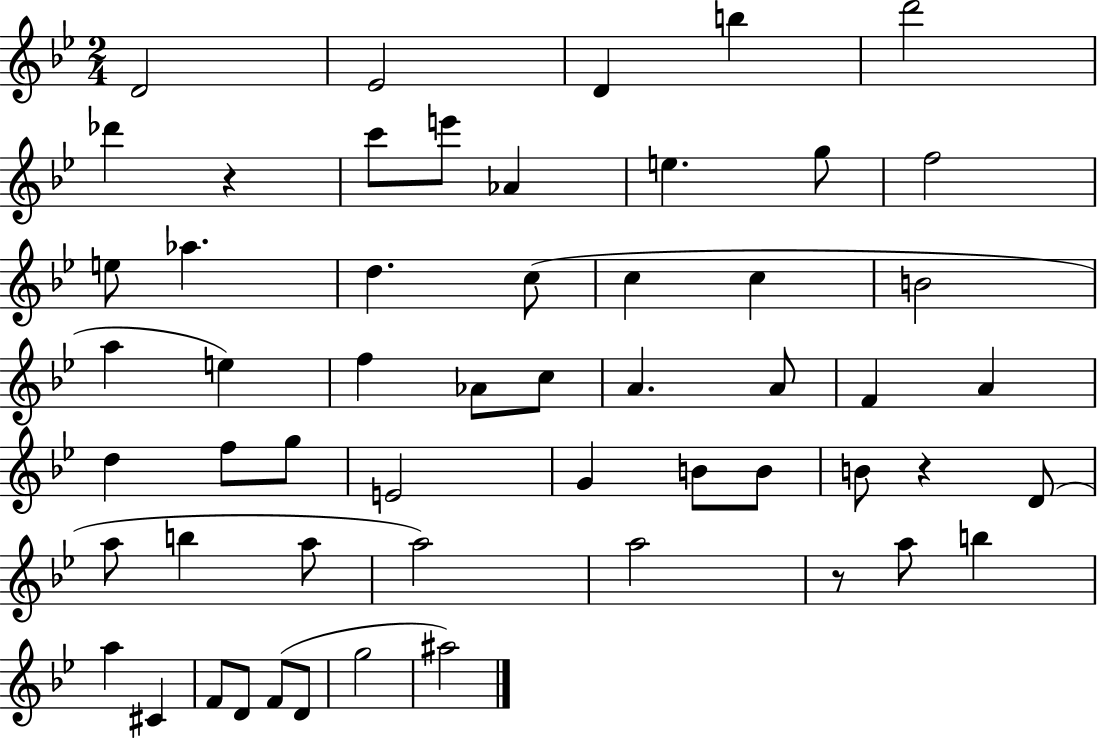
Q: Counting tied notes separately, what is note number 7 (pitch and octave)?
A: C6